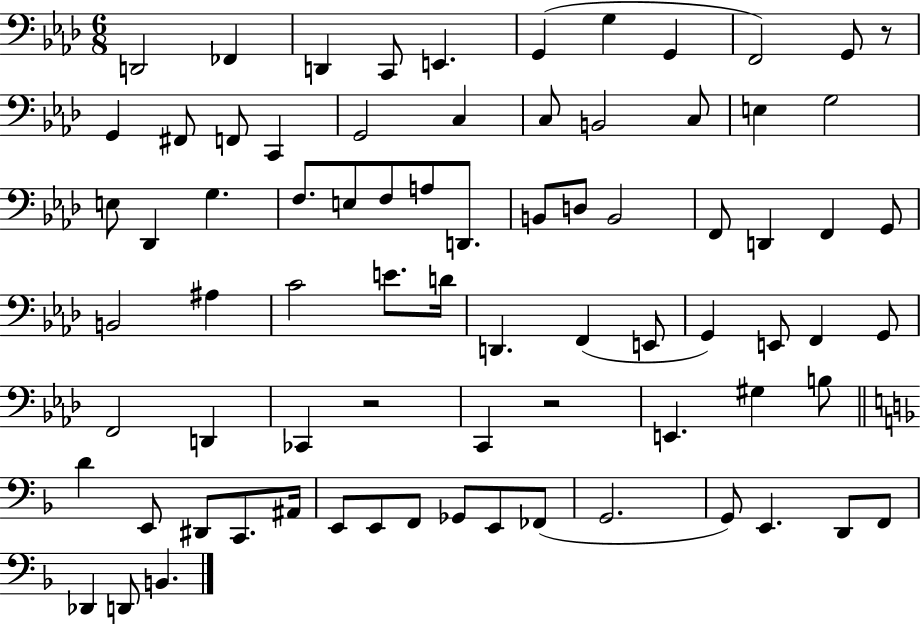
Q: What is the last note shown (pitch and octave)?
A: B2